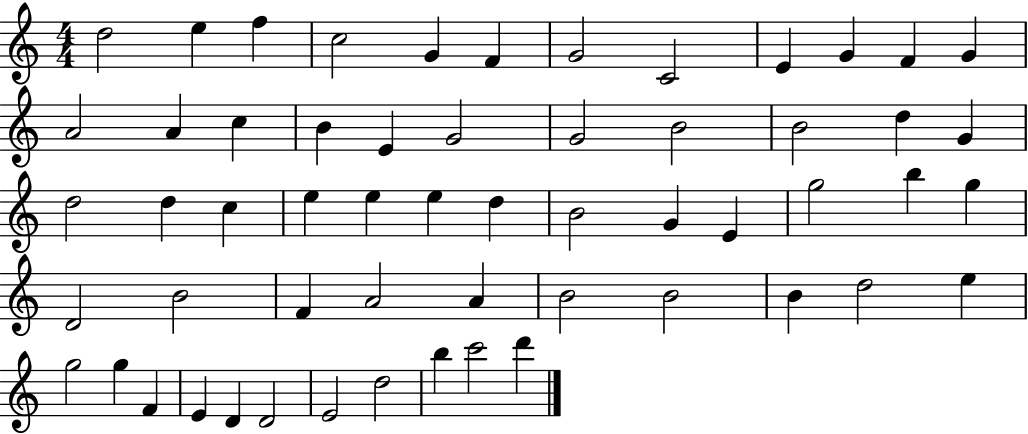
D5/h E5/q F5/q C5/h G4/q F4/q G4/h C4/h E4/q G4/q F4/q G4/q A4/h A4/q C5/q B4/q E4/q G4/h G4/h B4/h B4/h D5/q G4/q D5/h D5/q C5/q E5/q E5/q E5/q D5/q B4/h G4/q E4/q G5/h B5/q G5/q D4/h B4/h F4/q A4/h A4/q B4/h B4/h B4/q D5/h E5/q G5/h G5/q F4/q E4/q D4/q D4/h E4/h D5/h B5/q C6/h D6/q